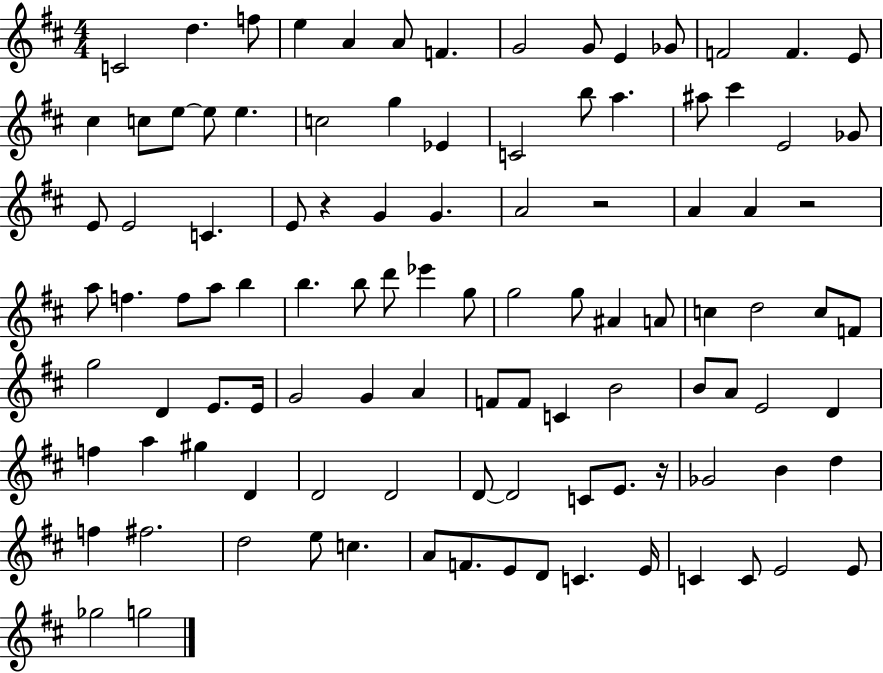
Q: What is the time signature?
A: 4/4